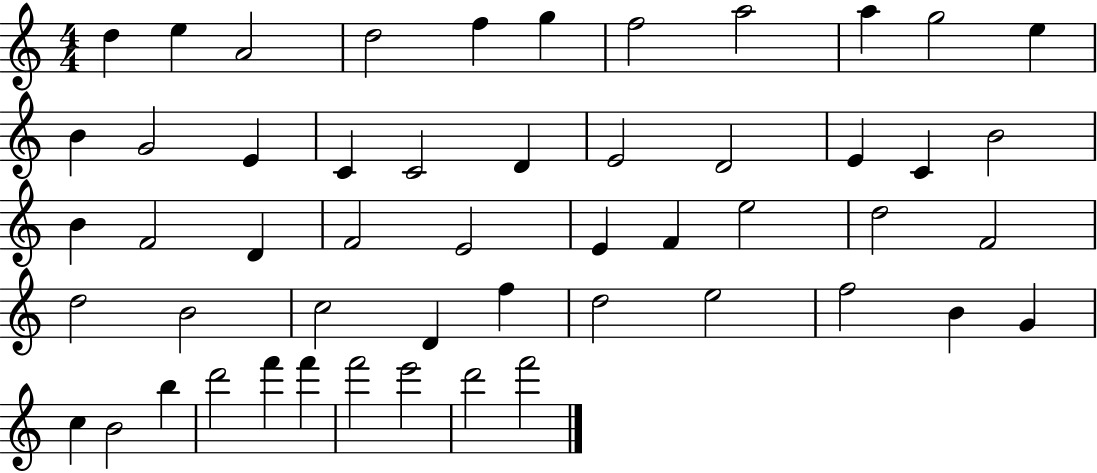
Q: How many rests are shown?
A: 0